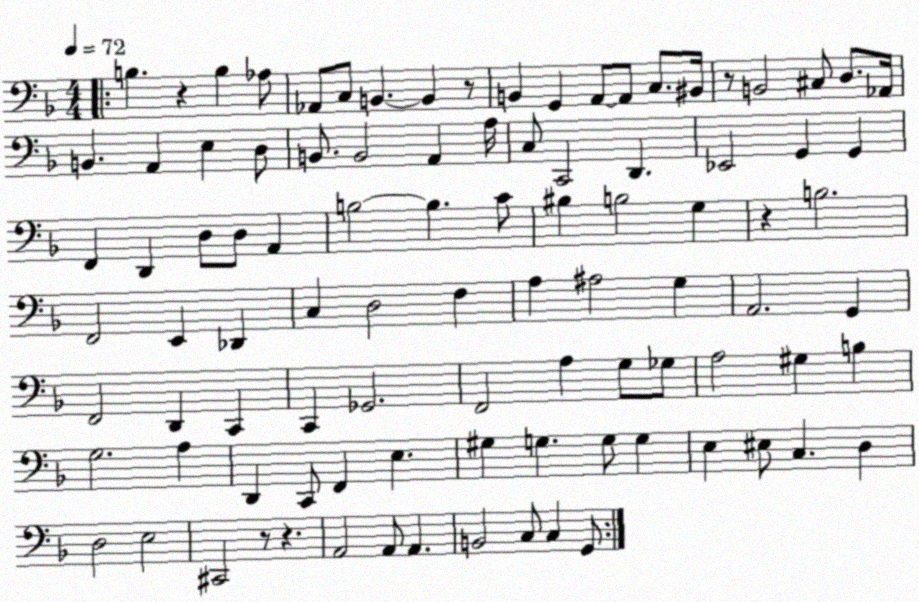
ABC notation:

X:1
T:
M:4/4
L:1/8
Q:1/4=72
K:F clef=bass
|: =B,3 z2 =B,2 _A, | _A,, C, =B,,3- =B,,2 z | =B,,2 G,,2 A,,- A,, C,3/2 ^B,,/2 | z =B,,4 ^C, D,3/2 _A,,/2 |
=B,,3 A,,2 E,2 D, | =B,,3/2 =B,,4 A,,2 A,/2 | C, C,,4 D,,3 | _E,,4 G,,2 G,,2 |
F,,2 D,,2 D, D, A,,2 | =B,4- =B,3 C | ^B,2 =B,4 G,2 | z2 =B,6 |
F,,4 E,,2 _D,,2 | C,2 D,4 F,2 | A,2 ^A,4 G,2 | A,,6 G,,2 |
F,,4 D,,2 C,,2 | C,,2 _G,,6 | F,,4 A,2 G, _G, | A,4 ^G,2 =B,2 |
G,6 A,2 | D,,2 C,, F,,2 E,3 | ^G,2 =G,3 =G, =G,2 | E,2 ^E, C,3 D,2 |
D,4 E,4 | ^C,,4 z z3 | A,,4 A,, A,,3 | =B,,4 C, C,2 G,, :|